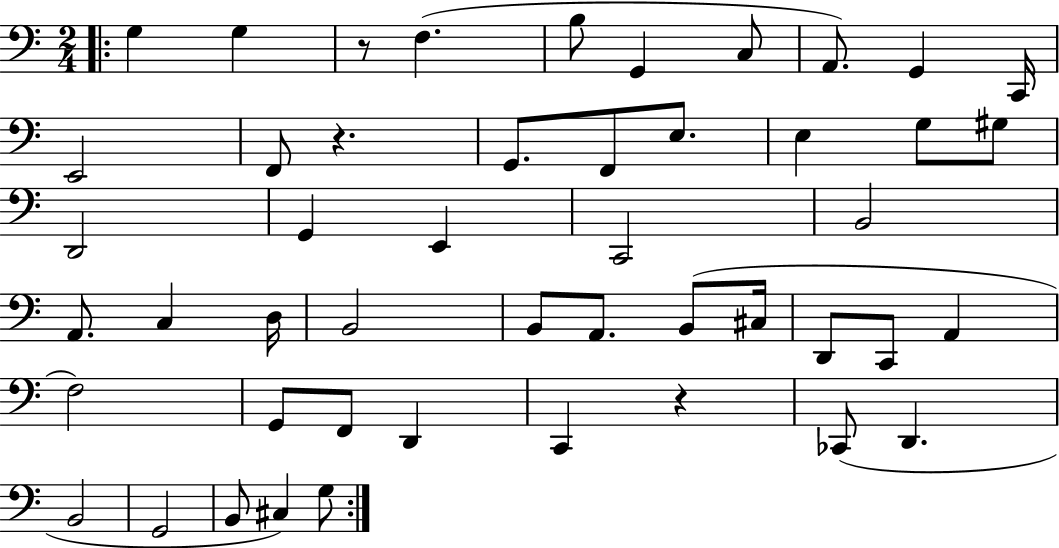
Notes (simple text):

G3/q G3/q R/e F3/q. B3/e G2/q C3/e A2/e. G2/q C2/s E2/h F2/e R/q. G2/e. F2/e E3/e. E3/q G3/e G#3/e D2/h G2/q E2/q C2/h B2/h A2/e. C3/q D3/s B2/h B2/e A2/e. B2/e C#3/s D2/e C2/e A2/q F3/h G2/e F2/e D2/q C2/q R/q Cb2/e D2/q. B2/h G2/h B2/e C#3/q G3/e